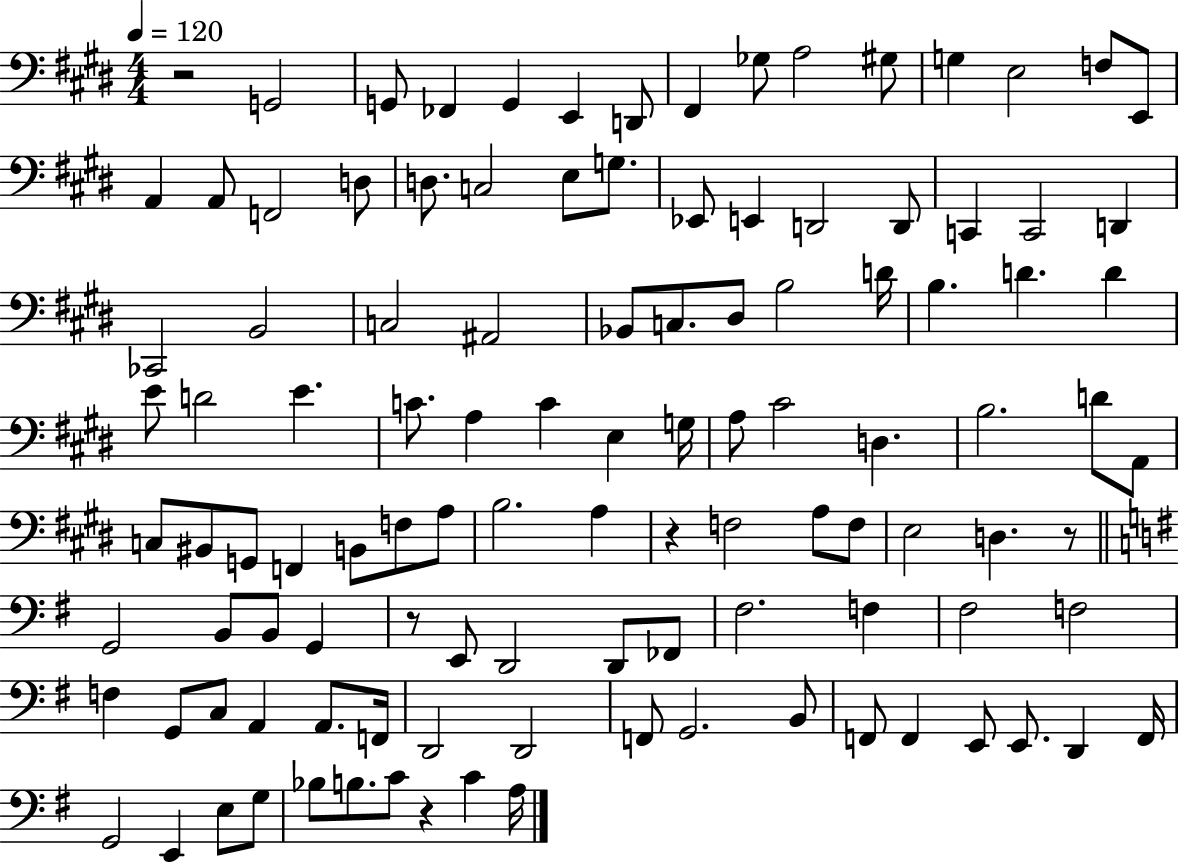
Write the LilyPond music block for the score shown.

{
  \clef bass
  \numericTimeSignature
  \time 4/4
  \key e \major
  \tempo 4 = 120
  r2 g,2 | g,8 fes,4 g,4 e,4 d,8 | fis,4 ges8 a2 gis8 | g4 e2 f8 e,8 | \break a,4 a,8 f,2 d8 | d8. c2 e8 g8. | ees,8 e,4 d,2 d,8 | c,4 c,2 d,4 | \break ces,2 b,2 | c2 ais,2 | bes,8 c8. dis8 b2 d'16 | b4. d'4. d'4 | \break e'8 d'2 e'4. | c'8. a4 c'4 e4 g16 | a8 cis'2 d4. | b2. d'8 a,8 | \break c8 bis,8 g,8 f,4 b,8 f8 a8 | b2. a4 | r4 f2 a8 f8 | e2 d4. r8 | \break \bar "||" \break \key e \minor g,2 b,8 b,8 g,4 | r8 e,8 d,2 d,8 fes,8 | fis2. f4 | fis2 f2 | \break f4 g,8 c8 a,4 a,8. f,16 | d,2 d,2 | f,8 g,2. b,8 | f,8 f,4 e,8 e,8. d,4 f,16 | \break g,2 e,4 e8 g8 | bes8 b8. c'8 r4 c'4 a16 | \bar "|."
}